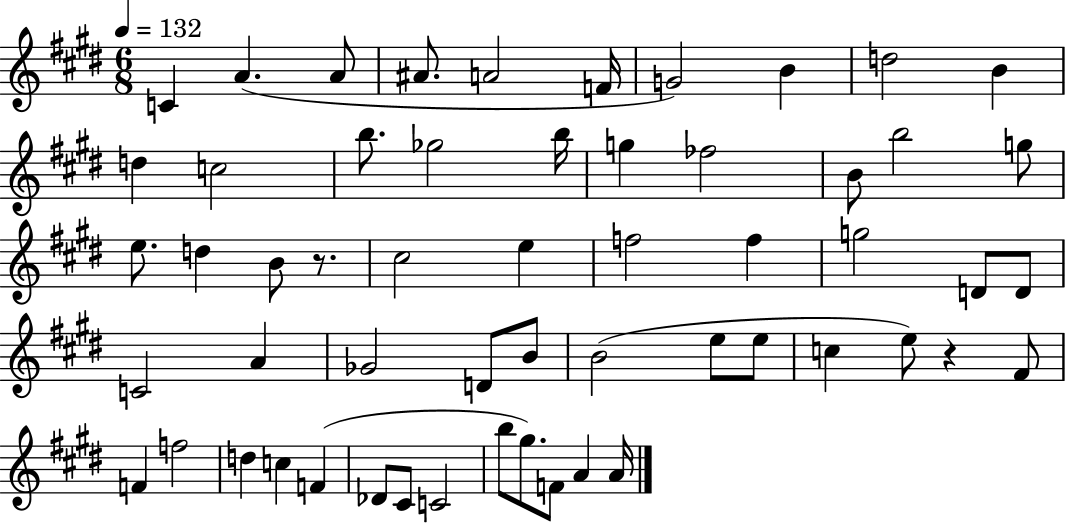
{
  \clef treble
  \numericTimeSignature
  \time 6/8
  \key e \major
  \tempo 4 = 132
  c'4 a'4.( a'8 | ais'8. a'2 f'16 | g'2) b'4 | d''2 b'4 | \break d''4 c''2 | b''8. ges''2 b''16 | g''4 fes''2 | b'8 b''2 g''8 | \break e''8. d''4 b'8 r8. | cis''2 e''4 | f''2 f''4 | g''2 d'8 d'8 | \break c'2 a'4 | ges'2 d'8 b'8 | b'2( e''8 e''8 | c''4 e''8) r4 fis'8 | \break f'4 f''2 | d''4 c''4 f'4( | des'8 cis'8 c'2 | b''8 gis''8.) f'8 a'4 a'16 | \break \bar "|."
}